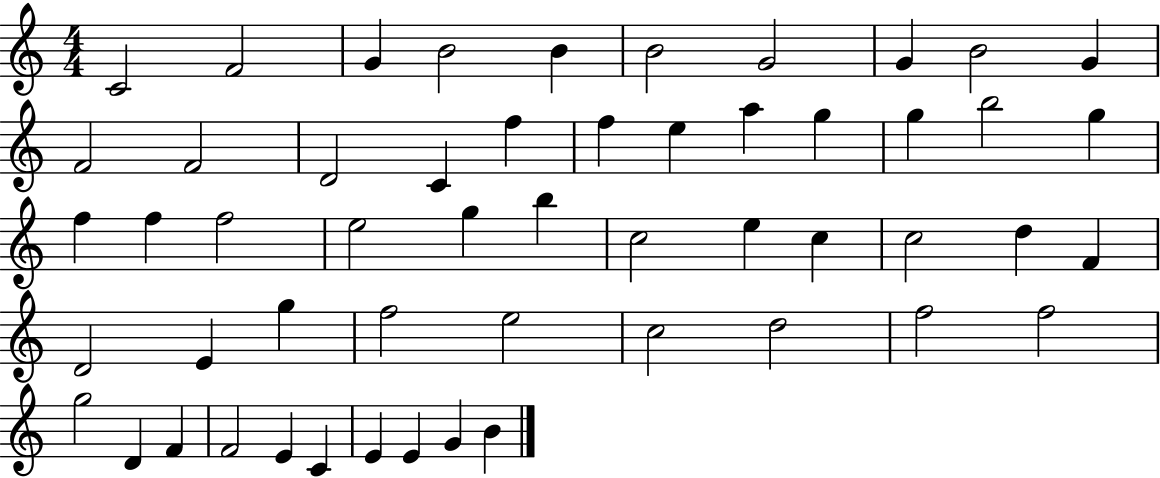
C4/h F4/h G4/q B4/h B4/q B4/h G4/h G4/q B4/h G4/q F4/h F4/h D4/h C4/q F5/q F5/q E5/q A5/q G5/q G5/q B5/h G5/q F5/q F5/q F5/h E5/h G5/q B5/q C5/h E5/q C5/q C5/h D5/q F4/q D4/h E4/q G5/q F5/h E5/h C5/h D5/h F5/h F5/h G5/h D4/q F4/q F4/h E4/q C4/q E4/q E4/q G4/q B4/q